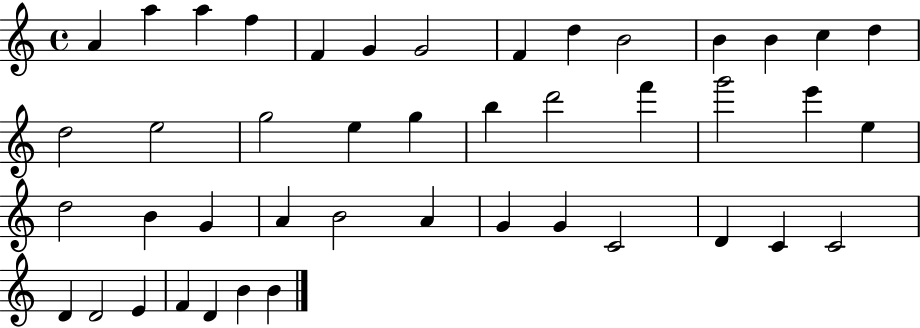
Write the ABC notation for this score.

X:1
T:
M:C
L:1/8
K:C
A2 a2 a2 f2 | F2 G2 G4 | F2 d2 B4 | B2 B2 c2 d2 |
d4 e4 | g4 e2 g2 | b2 d'4 f'2 | g'4 e'2 e2 |
d4 B2 G2 | A2 B4 A2 | G2 G2 C4 | D2 C2 C4 |
D2 D4 E2 | F2 D2 B2 B2 |]